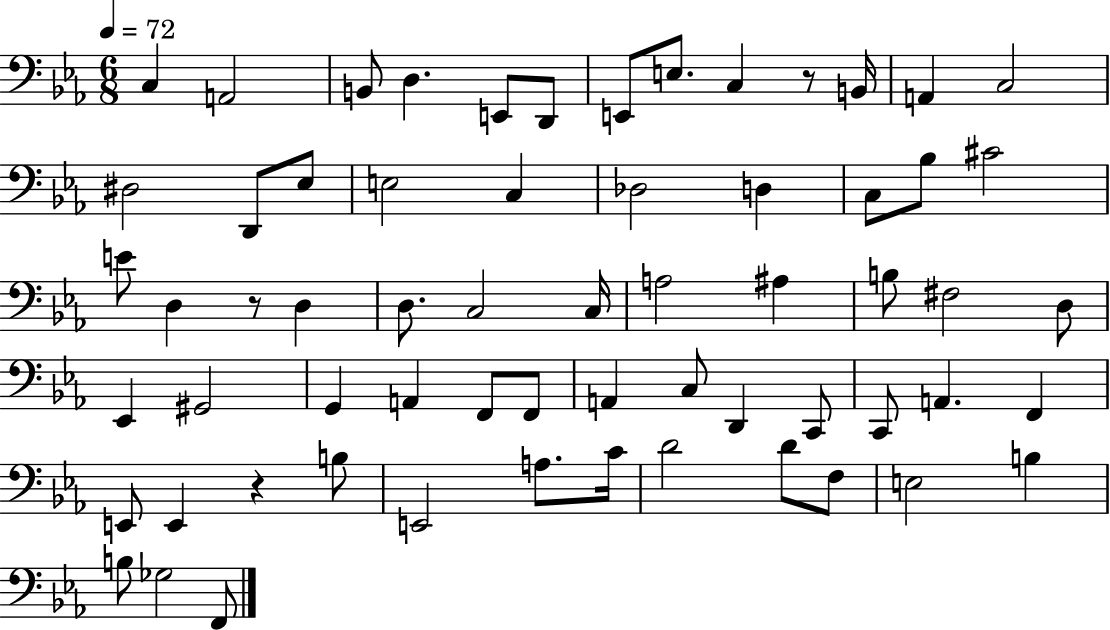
{
  \clef bass
  \numericTimeSignature
  \time 6/8
  \key ees \major
  \tempo 4 = 72
  c4 a,2 | b,8 d4. e,8 d,8 | e,8 e8. c4 r8 b,16 | a,4 c2 | \break dis2 d,8 ees8 | e2 c4 | des2 d4 | c8 bes8 cis'2 | \break e'8 d4 r8 d4 | d8. c2 c16 | a2 ais4 | b8 fis2 d8 | \break ees,4 gis,2 | g,4 a,4 f,8 f,8 | a,4 c8 d,4 c,8 | c,8 a,4. f,4 | \break e,8 e,4 r4 b8 | e,2 a8. c'16 | d'2 d'8 f8 | e2 b4 | \break b8 ges2 f,8 | \bar "|."
}